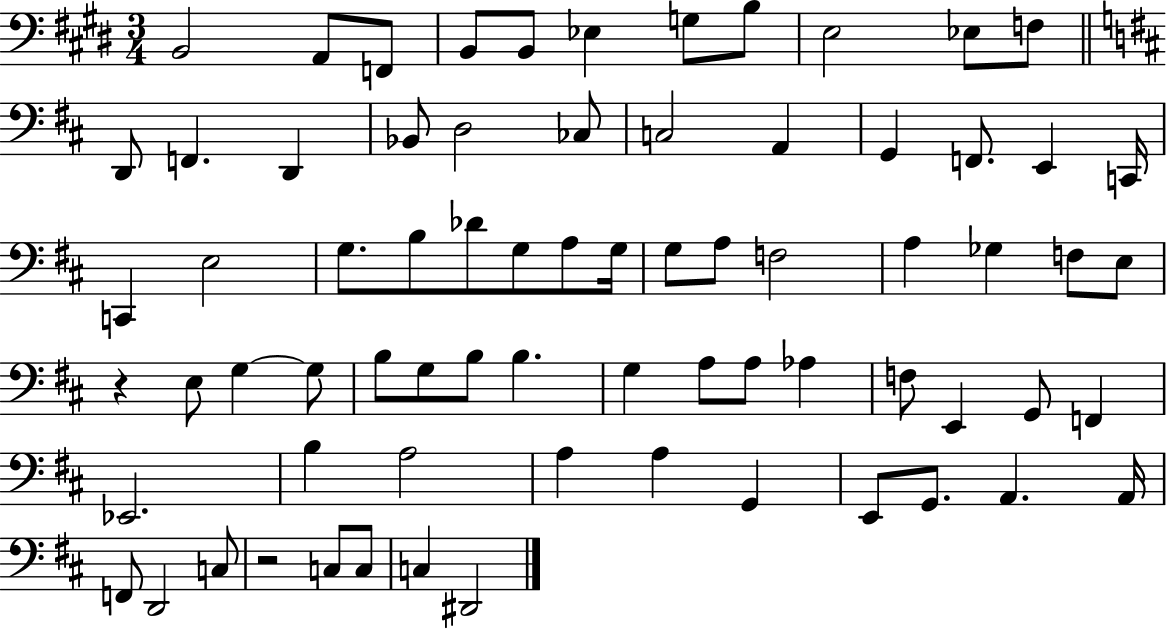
B2/h A2/e F2/e B2/e B2/e Eb3/q G3/e B3/e E3/h Eb3/e F3/e D2/e F2/q. D2/q Bb2/e D3/h Cb3/e C3/h A2/q G2/q F2/e. E2/q C2/s C2/q E3/h G3/e. B3/e Db4/e G3/e A3/e G3/s G3/e A3/e F3/h A3/q Gb3/q F3/e E3/e R/q E3/e G3/q G3/e B3/e G3/e B3/e B3/q. G3/q A3/e A3/e Ab3/q F3/e E2/q G2/e F2/q Eb2/h. B3/q A3/h A3/q A3/q G2/q E2/e G2/e. A2/q. A2/s F2/e D2/h C3/e R/h C3/e C3/e C3/q D#2/h